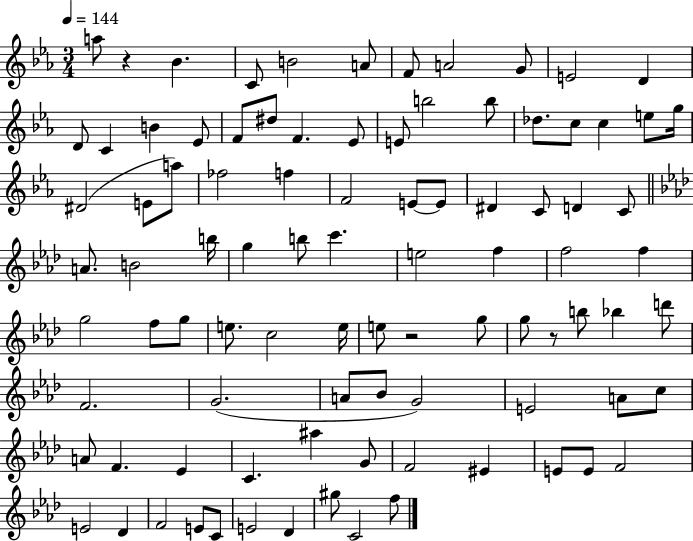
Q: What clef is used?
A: treble